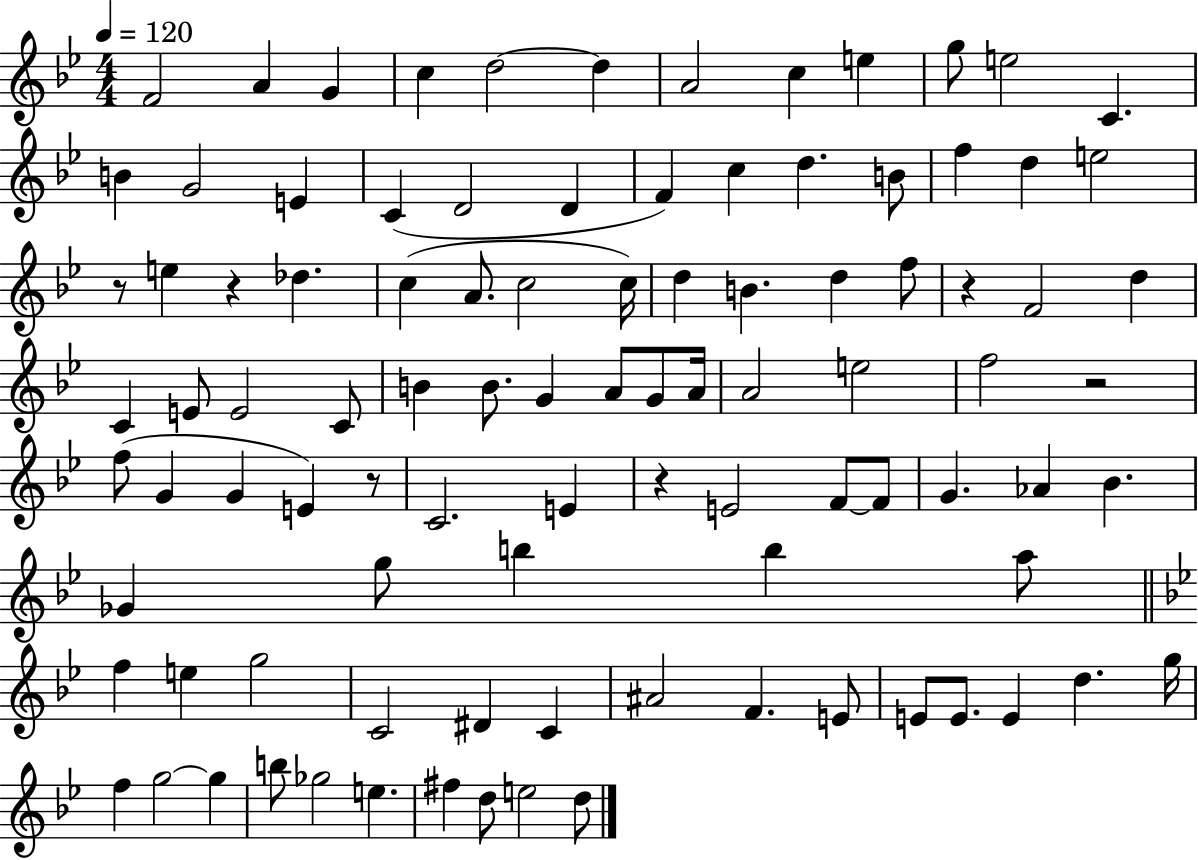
{
  \clef treble
  \numericTimeSignature
  \time 4/4
  \key bes \major
  \tempo 4 = 120
  f'2 a'4 g'4 | c''4 d''2~ d''4 | a'2 c''4 e''4 | g''8 e''2 c'4. | \break b'4 g'2 e'4 | c'4( d'2 d'4 | f'4) c''4 d''4. b'8 | f''4 d''4 e''2 | \break r8 e''4 r4 des''4. | c''4( a'8. c''2 c''16) | d''4 b'4. d''4 f''8 | r4 f'2 d''4 | \break c'4 e'8 e'2 c'8 | b'4 b'8. g'4 a'8 g'8 a'16 | a'2 e''2 | f''2 r2 | \break f''8( g'4 g'4 e'4) r8 | c'2. e'4 | r4 e'2 f'8~ f'8 | g'4. aes'4 bes'4. | \break ges'4 g''8 b''4 b''4 a''8 | \bar "||" \break \key bes \major f''4 e''4 g''2 | c'2 dis'4 c'4 | ais'2 f'4. e'8 | e'8 e'8. e'4 d''4. g''16 | \break f''4 g''2~ g''4 | b''8 ges''2 e''4. | fis''4 d''8 e''2 d''8 | \bar "|."
}